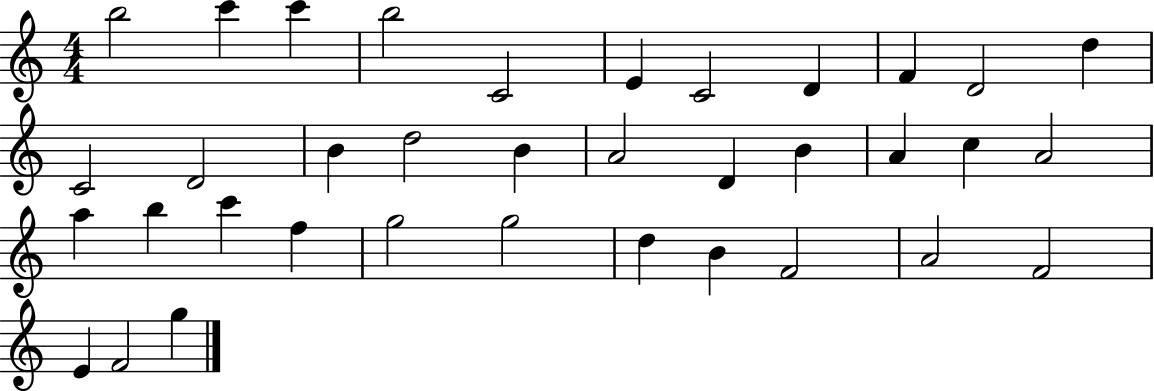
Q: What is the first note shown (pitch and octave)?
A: B5